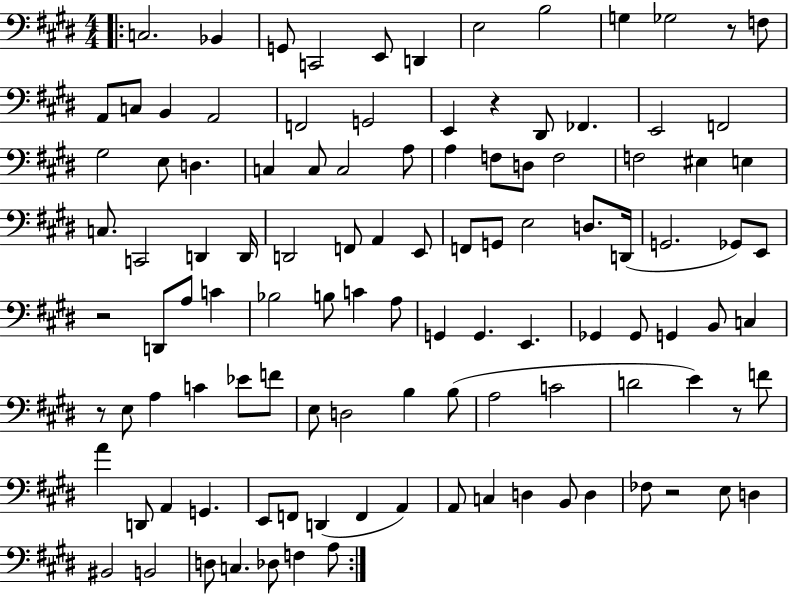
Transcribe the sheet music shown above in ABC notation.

X:1
T:
M:4/4
L:1/8
K:E clef=bass
|: =C,6 _B,,2 | =G,, =C,,4 E,, =D,,2 | E,4 B,4 | =G,2 _G,4 z =F, |
A,, =C, B,,2 A,,4 | =F,,4 =G,,4 | E,,2 z2 D,, _F,,3 | E,,4 =F,,4 |
G,4 E, =D,3 | =C,2 =C, =C,4 A, | A,2 =F, =D, =F,4 | =F,4 ^E,2 =E,2 |
=C,3/2 =C,,4 =D,,2 =D,,/2 | =D,,4 =F,, A,,2 E,, | =F,, =G,, E,4 =D,3/2 (=D,,/2 | =G,,6 _G,,) E,, |
z4 =D,, A, =C2 | _B,4 =B, =C2 A, | =G,,2 =G,,3 E,,3 | _G,,2 _G,, =G,,2 B,, =C,2 |
z E, A,2 =C2 _E =F | E, =D,4 B,2 (B, | A,4 =C4 | =D4 E2) z =F |
A2 =D,, A,,2 =G,,3 | E,, =F,, (=D,,2 =F,,2 A,,2) | A,, =C,2 =D,2 B,, =D,2 | _F, z4 E, =D,2 |
^B,,4 =B,,4 | =D, =C,3 _D, =F,2 A, :|